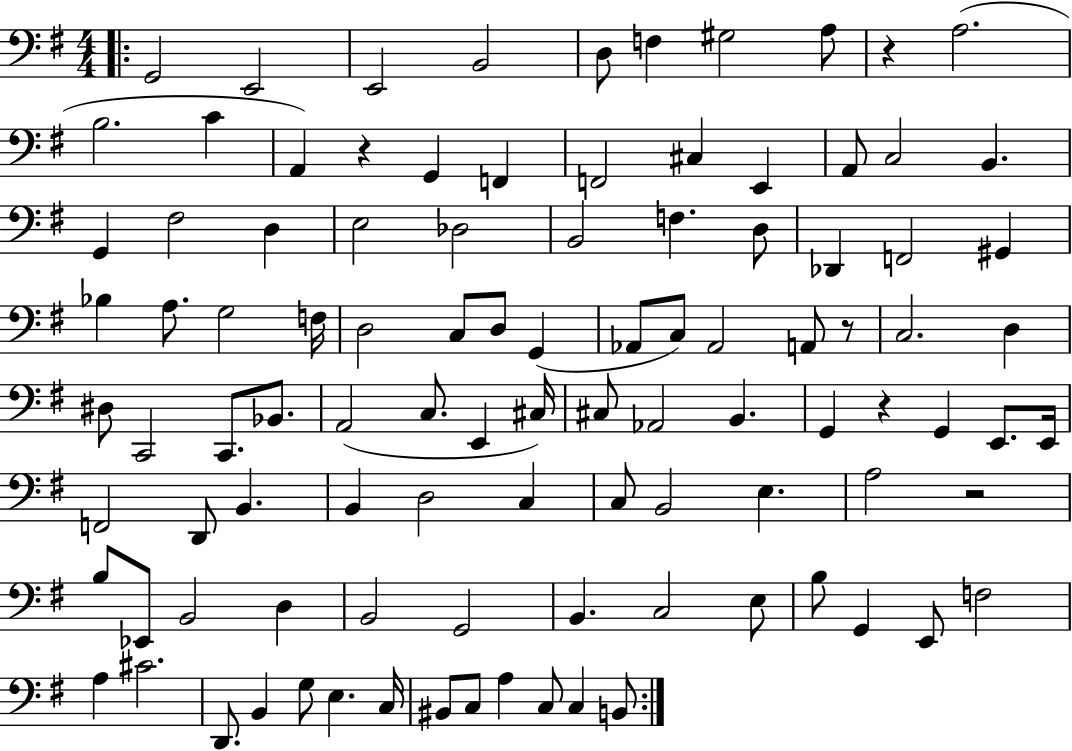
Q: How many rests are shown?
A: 5